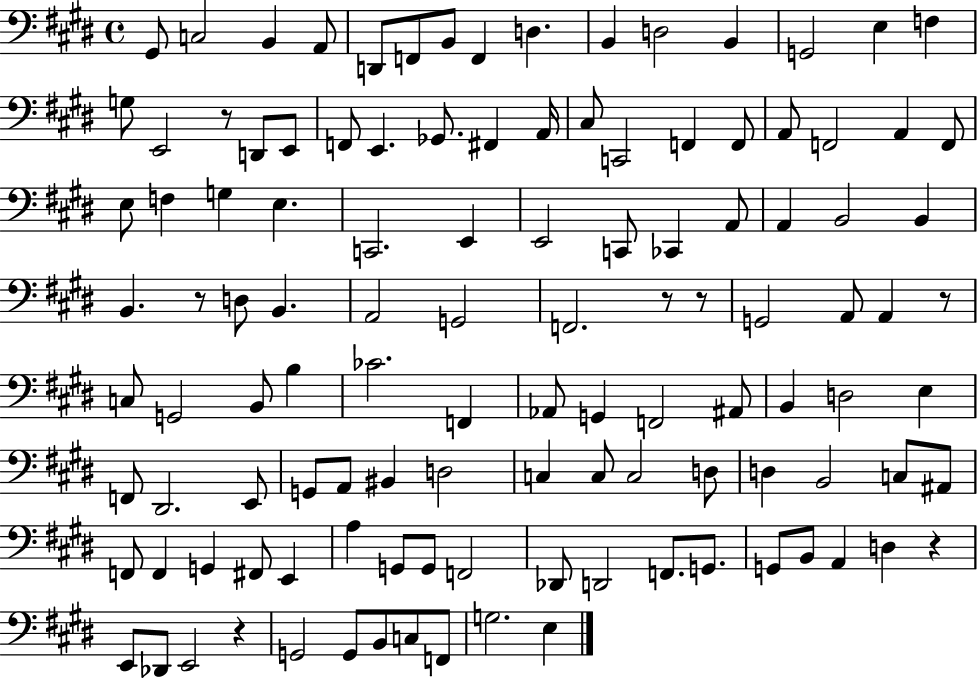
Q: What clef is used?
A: bass